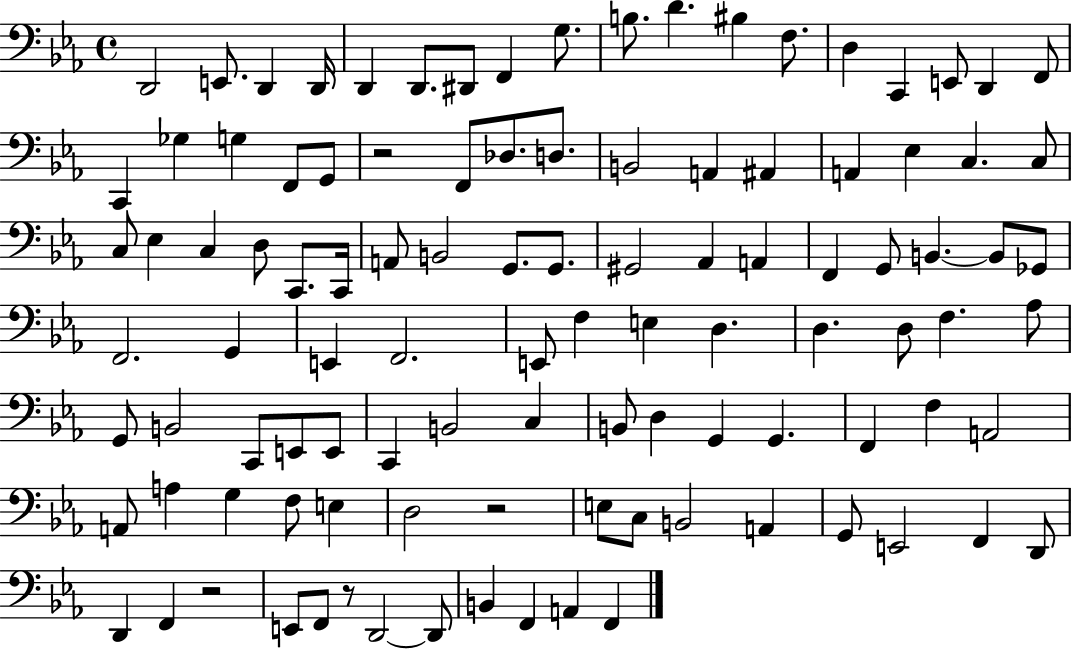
D2/h E2/e. D2/q D2/s D2/q D2/e. D#2/e F2/q G3/e. B3/e. D4/q. B#3/q F3/e. D3/q C2/q E2/e D2/q F2/e C2/q Gb3/q G3/q F2/e G2/e R/h F2/e Db3/e. D3/e. B2/h A2/q A#2/q A2/q Eb3/q C3/q. C3/e C3/e Eb3/q C3/q D3/e C2/e. C2/s A2/e B2/h G2/e. G2/e. G#2/h Ab2/q A2/q F2/q G2/e B2/q. B2/e Gb2/e F2/h. G2/q E2/q F2/h. E2/e F3/q E3/q D3/q. D3/q. D3/e F3/q. Ab3/e G2/e B2/h C2/e E2/e E2/e C2/q B2/h C3/q B2/e D3/q G2/q G2/q. F2/q F3/q A2/h A2/e A3/q G3/q F3/e E3/q D3/h R/h E3/e C3/e B2/h A2/q G2/e E2/h F2/q D2/e D2/q F2/q R/h E2/e F2/e R/e D2/h D2/e B2/q F2/q A2/q F2/q